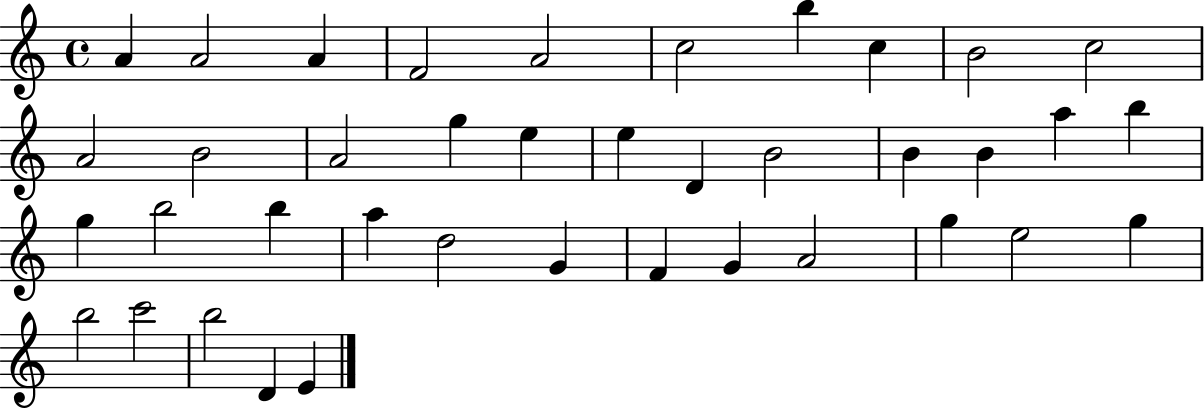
{
  \clef treble
  \time 4/4
  \defaultTimeSignature
  \key c \major
  a'4 a'2 a'4 | f'2 a'2 | c''2 b''4 c''4 | b'2 c''2 | \break a'2 b'2 | a'2 g''4 e''4 | e''4 d'4 b'2 | b'4 b'4 a''4 b''4 | \break g''4 b''2 b''4 | a''4 d''2 g'4 | f'4 g'4 a'2 | g''4 e''2 g''4 | \break b''2 c'''2 | b''2 d'4 e'4 | \bar "|."
}